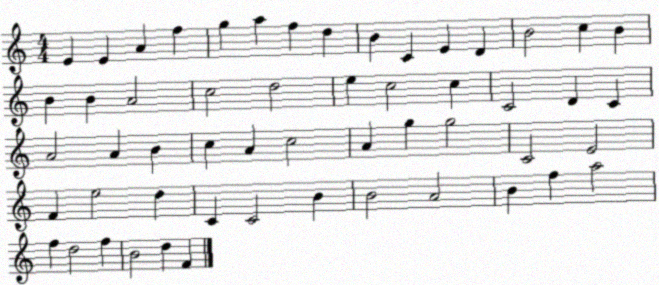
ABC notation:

X:1
T:
M:4/4
L:1/8
K:C
E2 E2 A2 f2 | g2 a2 f2 d2 | B2 C2 E2 D2 | B4 c2 B2 |
B2 B2 A4 | c4 d4 | e2 c4 c2 | C4 D2 C2 |
A4 A2 B2 | c2 A2 c4 | A2 g2 g4 | C4 E4 |
F2 e4 d2 | C2 C4 B2 | B4 A4 | B2 f2 a4 |
f2 d4 f2 | B4 d2 F2 |]